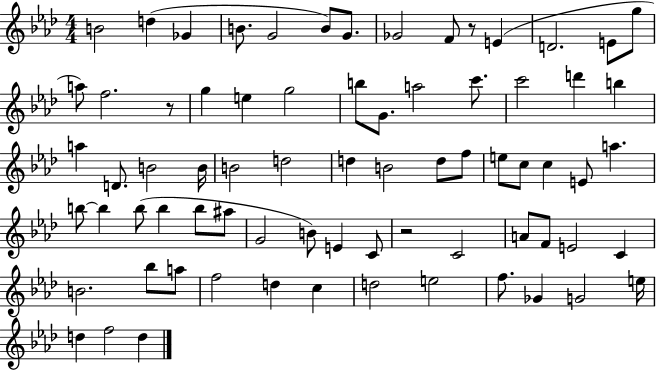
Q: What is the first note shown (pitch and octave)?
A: B4